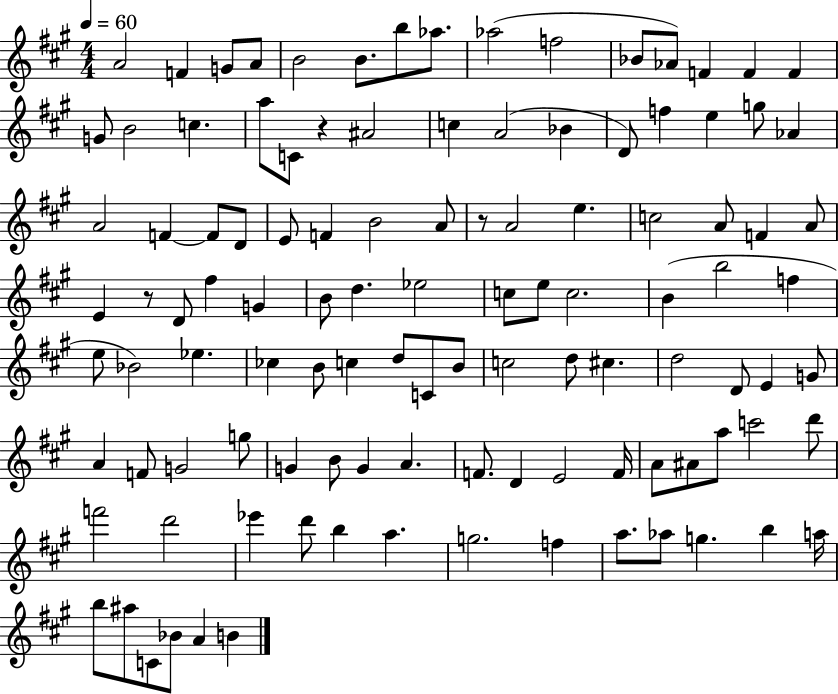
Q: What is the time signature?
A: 4/4